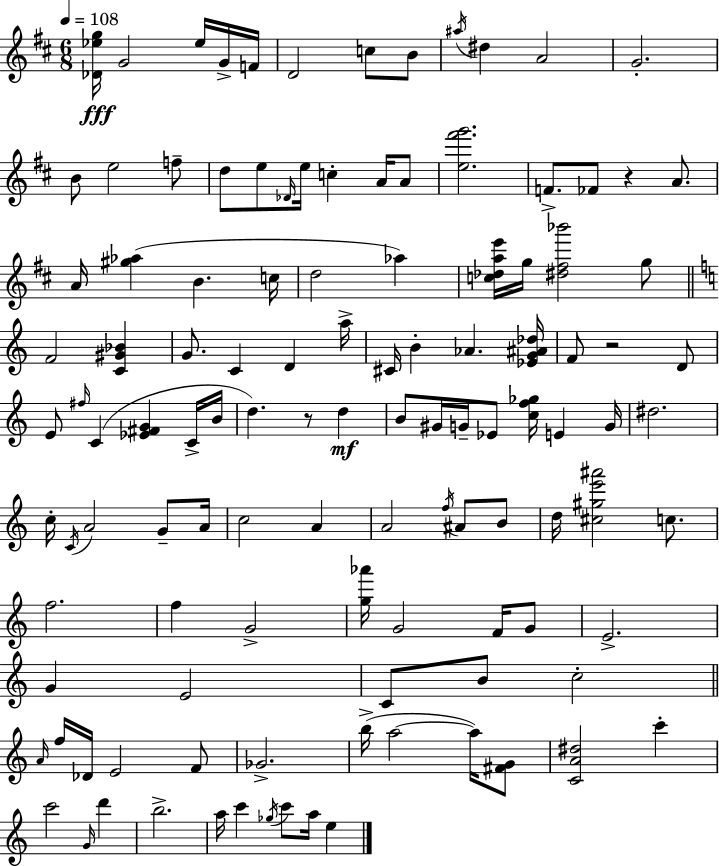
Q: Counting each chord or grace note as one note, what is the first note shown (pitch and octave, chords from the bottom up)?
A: [Db4,Eb5,G5]